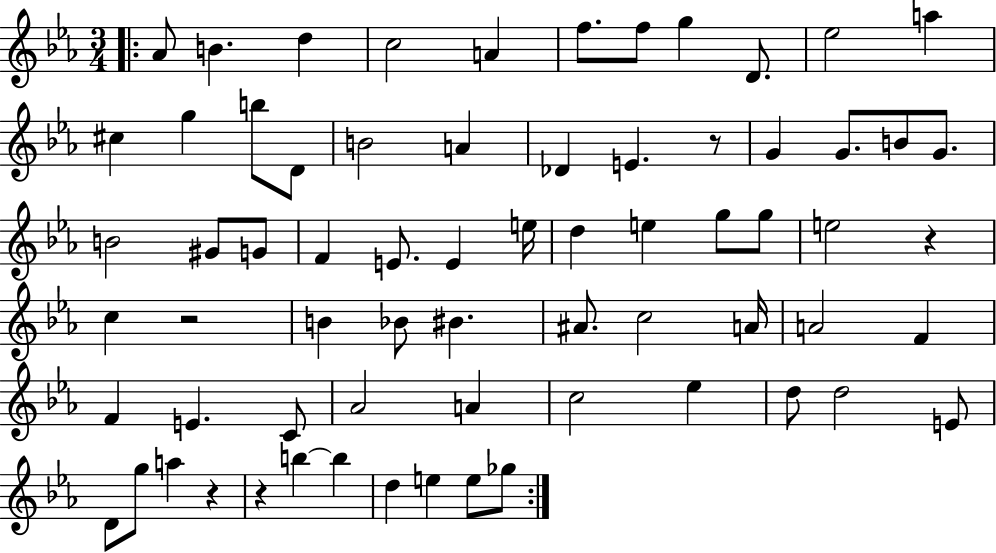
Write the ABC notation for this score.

X:1
T:
M:3/4
L:1/8
K:Eb
|: A =B3 d2 | c4 =A2 | f3/2 f g2 D3/2 | e4 =a2 |
^c2 g2 =b D | =B4 =A2 | _D2 =E3 z | G2 G3/2 =B G3/2 |
=B4 ^G =G | F2 =E3/2 =E2 =e/2 | d2 =e2 g g | =e4 z2 |
c2 z4 | =B2 _B ^B3 | ^A3/2 c4 =A/2 | =A4 F2 |
F2 =E3 C | A4 =A2 | c4 e2 | d d4 =E |
D g =a2 z2 | z2 =b2- =b2 | d2 =e2 =e _g :|